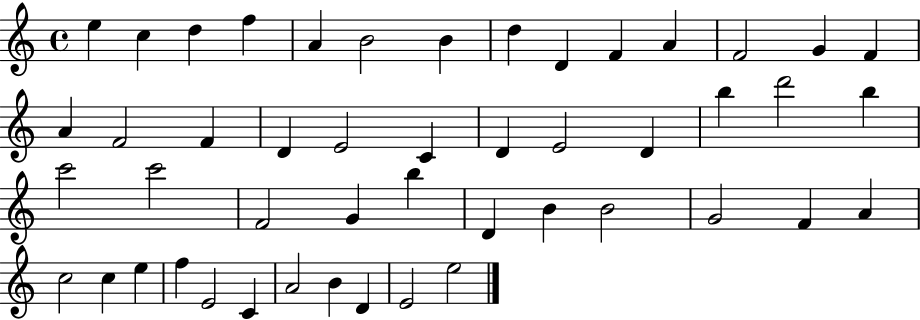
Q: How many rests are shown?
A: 0